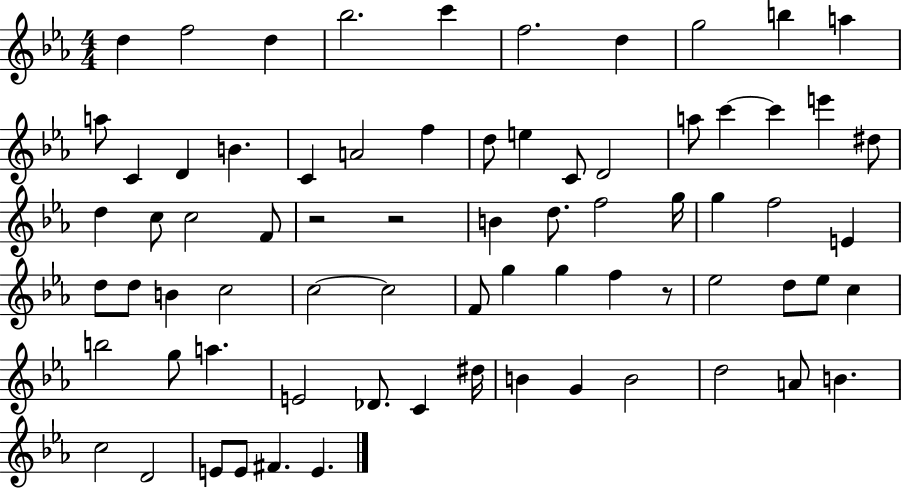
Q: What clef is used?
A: treble